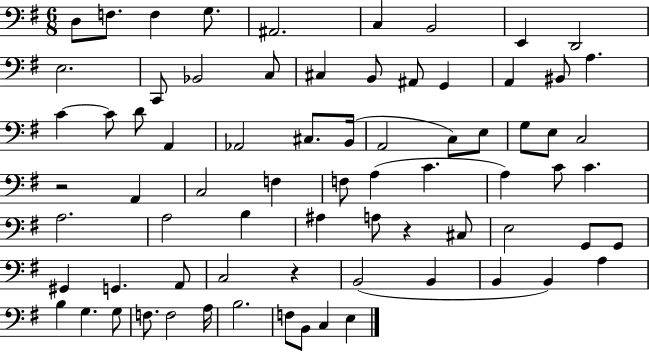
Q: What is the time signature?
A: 6/8